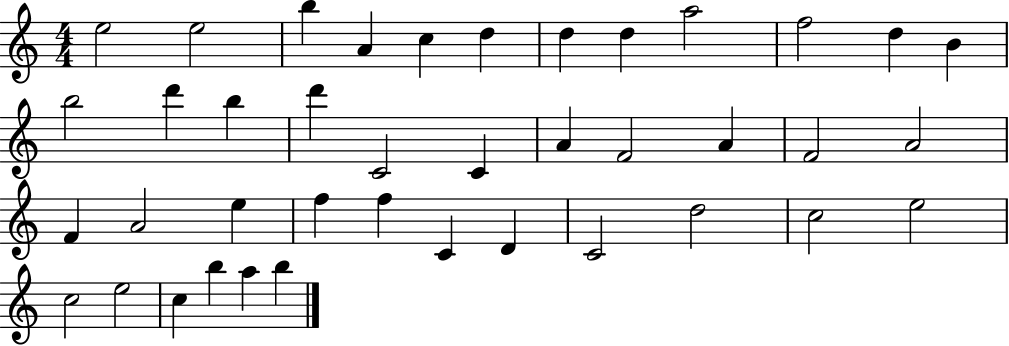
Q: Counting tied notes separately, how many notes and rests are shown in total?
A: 40